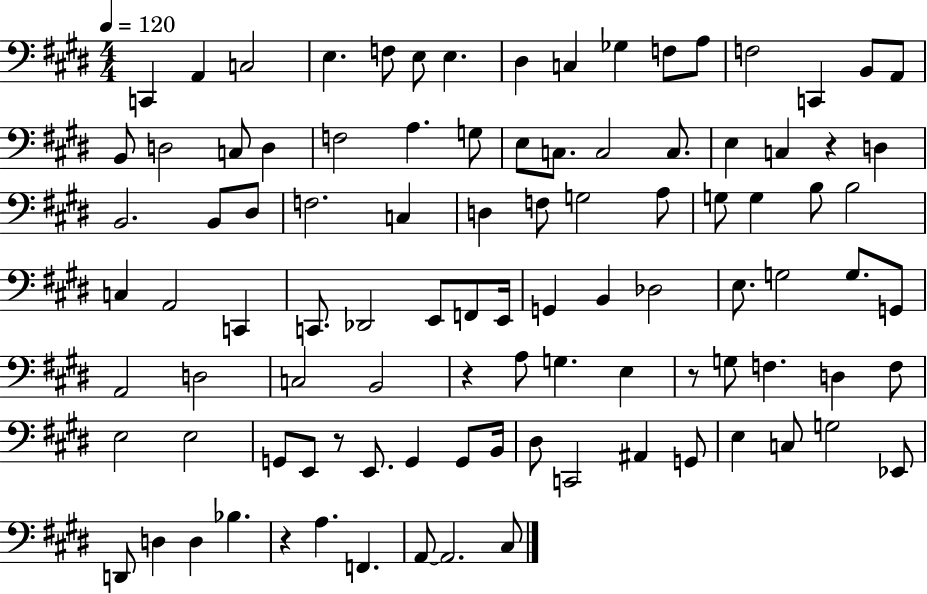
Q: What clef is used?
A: bass